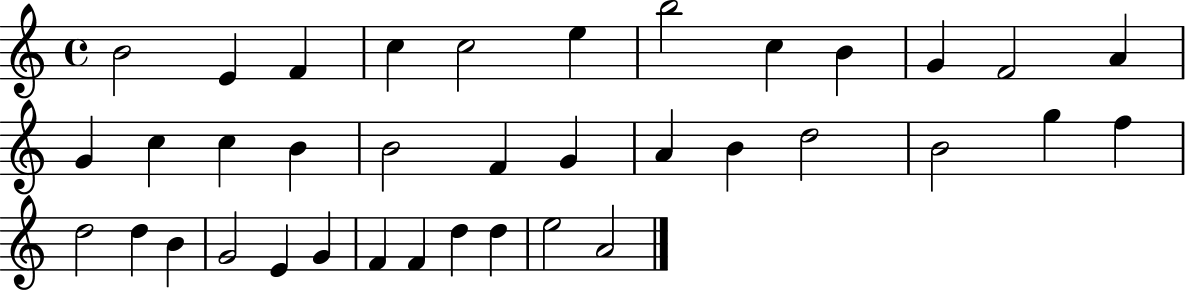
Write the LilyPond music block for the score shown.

{
  \clef treble
  \time 4/4
  \defaultTimeSignature
  \key c \major
  b'2 e'4 f'4 | c''4 c''2 e''4 | b''2 c''4 b'4 | g'4 f'2 a'4 | \break g'4 c''4 c''4 b'4 | b'2 f'4 g'4 | a'4 b'4 d''2 | b'2 g''4 f''4 | \break d''2 d''4 b'4 | g'2 e'4 g'4 | f'4 f'4 d''4 d''4 | e''2 a'2 | \break \bar "|."
}